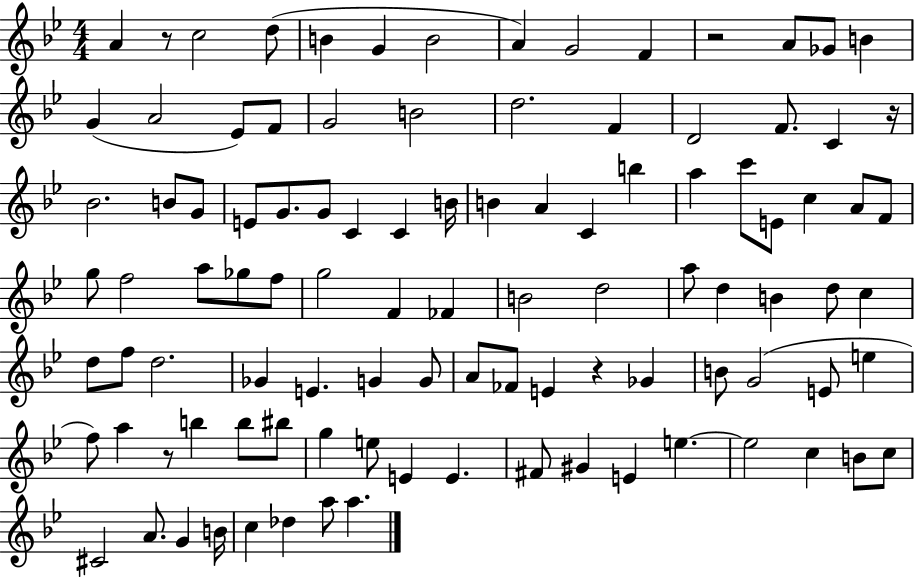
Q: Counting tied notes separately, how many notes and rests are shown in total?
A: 102